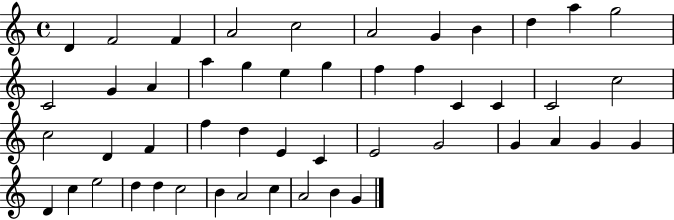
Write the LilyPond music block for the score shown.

{
  \clef treble
  \time 4/4
  \defaultTimeSignature
  \key c \major
  d'4 f'2 f'4 | a'2 c''2 | a'2 g'4 b'4 | d''4 a''4 g''2 | \break c'2 g'4 a'4 | a''4 g''4 e''4 g''4 | f''4 f''4 c'4 c'4 | c'2 c''2 | \break c''2 d'4 f'4 | f''4 d''4 e'4 c'4 | e'2 g'2 | g'4 a'4 g'4 g'4 | \break d'4 c''4 e''2 | d''4 d''4 c''2 | b'4 a'2 c''4 | a'2 b'4 g'4 | \break \bar "|."
}